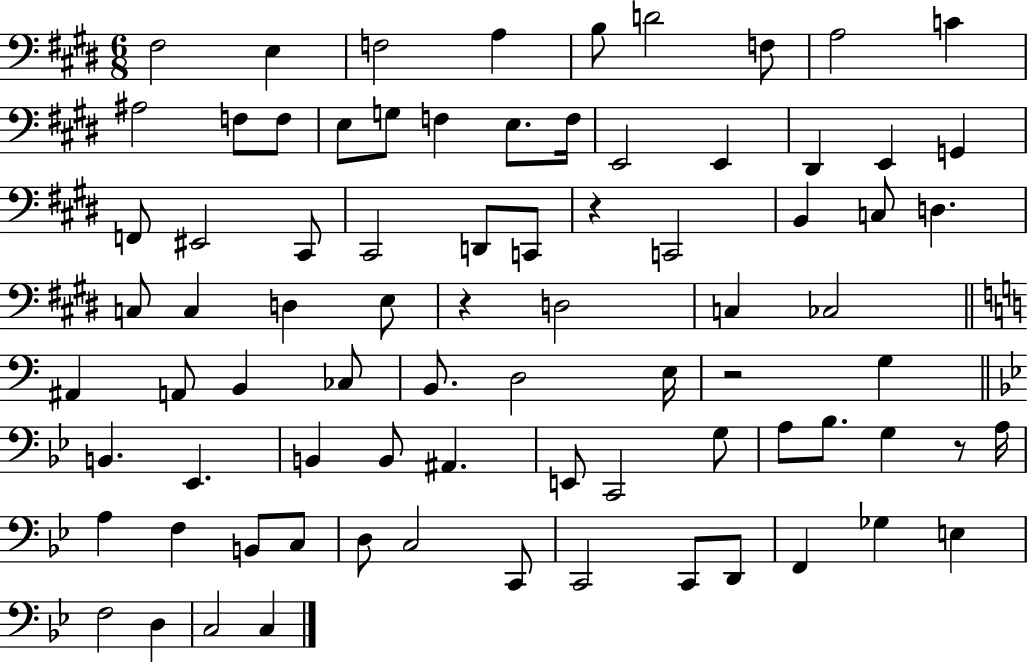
F#3/h E3/q F3/h A3/q B3/e D4/h F3/e A3/h C4/q A#3/h F3/e F3/e E3/e G3/e F3/q E3/e. F3/s E2/h E2/q D#2/q E2/q G2/q F2/e E#2/h C#2/e C#2/h D2/e C2/e R/q C2/h B2/q C3/e D3/q. C3/e C3/q D3/q E3/e R/q D3/h C3/q Cb3/h A#2/q A2/e B2/q Cb3/e B2/e. D3/h E3/s R/h G3/q B2/q. Eb2/q. B2/q B2/e A#2/q. E2/e C2/h G3/e A3/e Bb3/e. G3/q R/e A3/s A3/q F3/q B2/e C3/e D3/e C3/h C2/e C2/h C2/e D2/e F2/q Gb3/q E3/q F3/h D3/q C3/h C3/q